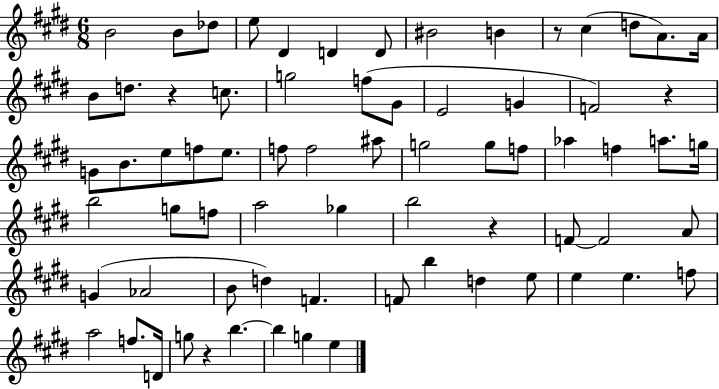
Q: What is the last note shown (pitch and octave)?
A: E5